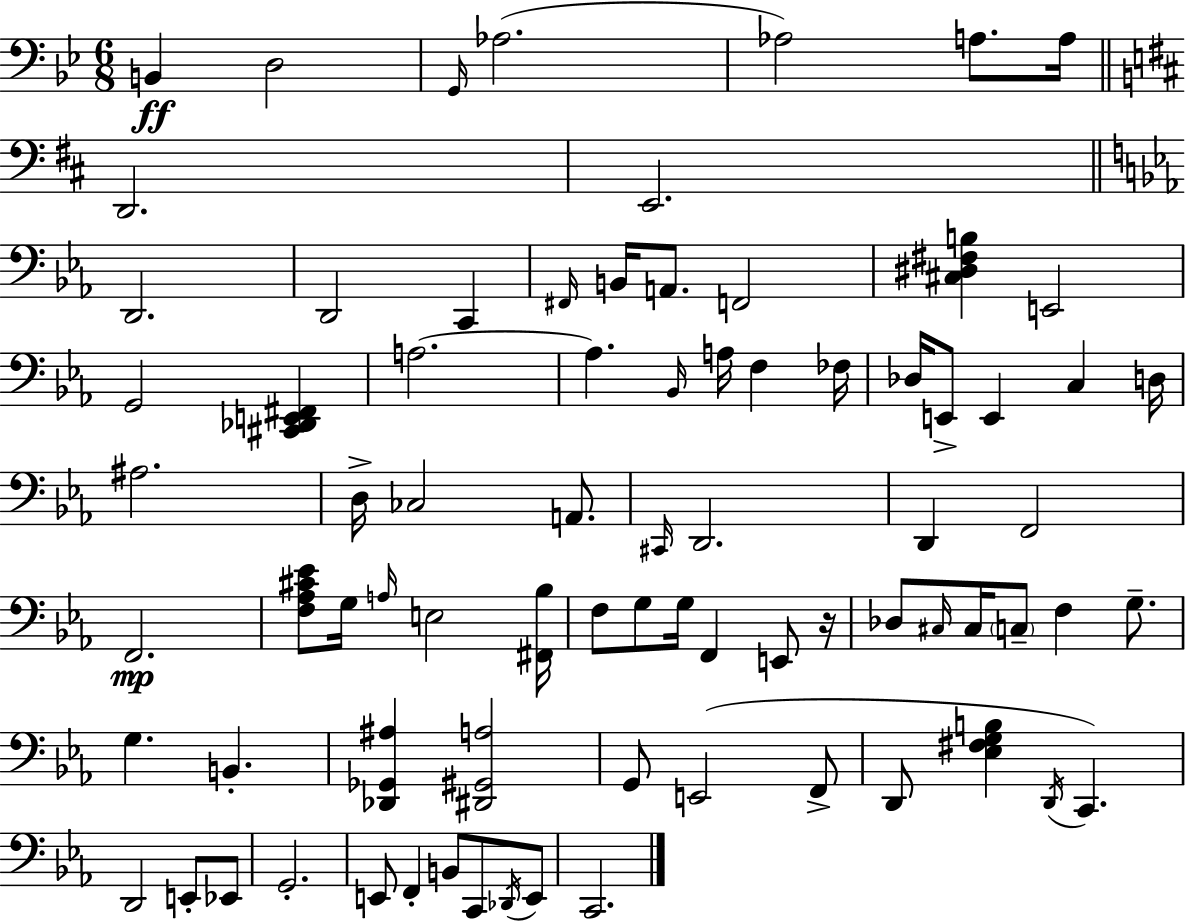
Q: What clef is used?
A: bass